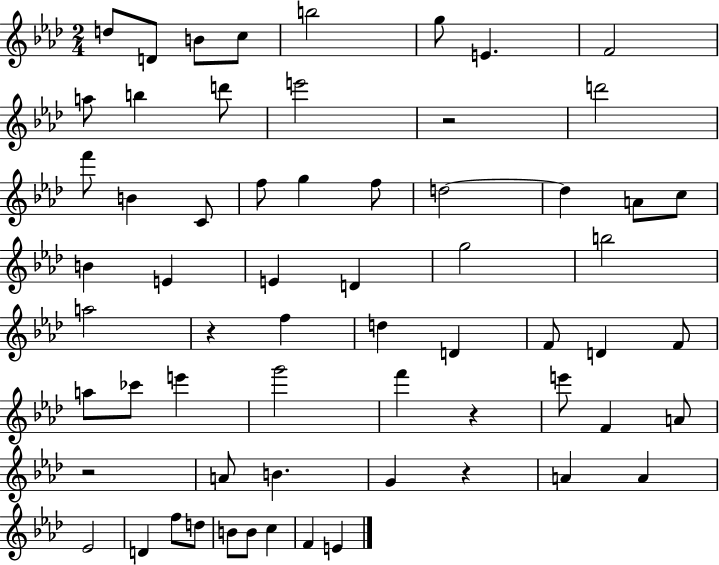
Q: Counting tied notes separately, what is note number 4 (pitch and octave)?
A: C5